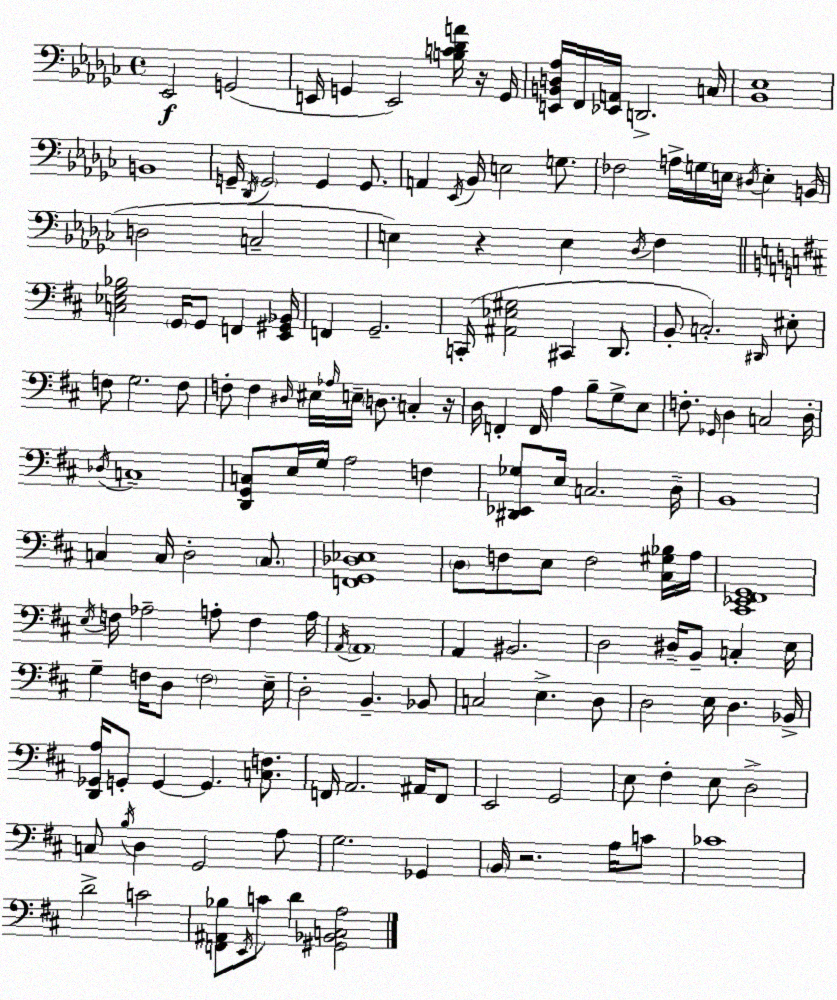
X:1
T:
M:C
L:1/8
K:Ebm clef=bass
!f!E,,4 (=G,,4 | =E,,/2 =G,,2 =E,,4) [=B,=CD=A]/2 z/2 =G,,/2 | [=E,,=B,,=D,A,]/2 F,,/2 [_E,,=A,,]/2 !accent!=D,,6 =C,/2 | [B,,E,]8 |
=B,,8 | !tenuto!=G,,/2 {/D,,/2} =G,,4 =G,,2 =G,,3/2 | =A,,2 {/E,,/2} B,,/2 =E,4 =G,3/2 | _F,4 !accent!=A,/2 =G,/2 =E,/2 {/^D,/2} .=E,2 (=B,,/2 |
=D,4 !tenuto!=C,4 | =E,2) z2 =E,2 {/D,/2} F,2 ||
K:D clef=bass
[=C,_E,G,_B,]4 G,,/2 G,, =F,,2 [=E,,^G,,_B,,]/2 | =F,,2 !tenuto!G,,6 | (.=C,,/2 [^A,,_E,^G,]4 ^C,,2 D,,3/2 | .B,, .=C,6) {^D,,/2} .^E, |
=F, G,6 =F, | .=F, =F,2 {^D,/2} ^E,/2 {_A,/2} !tenuto!=E,/2 =D,3/2 .=C,2 z/2 | D,/2 .=F,,2 =F,,/2 A,2 !tenuto!B, !accent!G, E, | .=F,3/2 {_G,,/2} D,2 =C,4 .D,/2 |
{/_D,/2} !tenuto!=C,8 | [D,,G,,=C,] E,/2 G,/2 A,4 =F,2 | [^D,,_E,,_G,] =E,/2 =C,6 !tenuto!=D,/2 | B,,8 |
=C,2 =C,/2 .D,4 =C,3/2 | [=F,,G,,_D,_E,]8 | D, =F, E, =F,4 [C,^G,_B,]/2 A,/2 | [C,,_E,,F,,G,,]8 |
{/E,/2} =F,/2 !tenuto!_A,4 .=A, =F,2 =A,/2 | {/A,,/2} A,,8 | A,,2 ^B,,6 | D,4 !tenuto!^D,/2 !tenuto!B,, .=C,2 E,/2 |
!tenuto!G,2 =F,/2 D, =F,4 !tenuto!E,/2 | .D,4 !tenuto!B,,3 _B,, | =C,4 !accent!E,3 D, | D,4 E,/2 D,3 !accent!_B,,/2 |
[D,,_G,,A,]/2 .=G,, =G,,2- =G,,3 [=C,=F,]3/2 | =F,,/2 A,,6 ^A,,/2 =F,, | E,,4 G,,4 | E, .F,2 E, !accent!D,4 |
=C, {/B,/2} D,2 G,,4 A, | G,6 _G,,2 | B,,/2 z6 A,/2 =C | _C8 |
!accent!D4 =C4 | [=F,,^A,,_B,] {/E,,/2} =C D2 [^G,,_B,,=C,=A,]4 |]